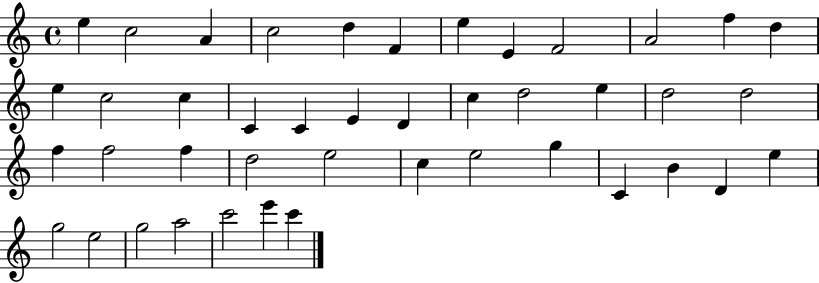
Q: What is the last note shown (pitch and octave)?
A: C6